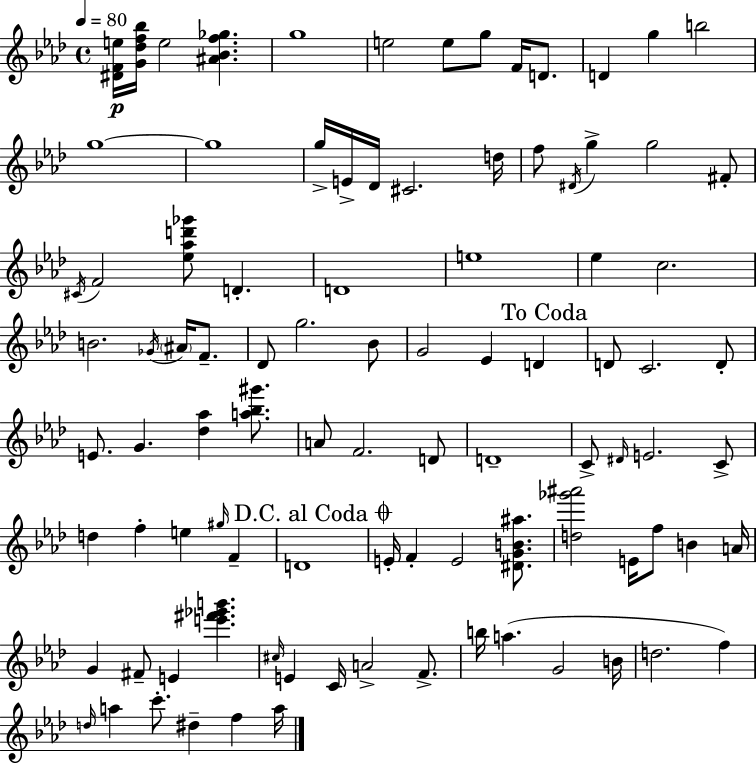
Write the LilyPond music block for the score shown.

{
  \clef treble
  \time 4/4
  \defaultTimeSignature
  \key f \minor
  \tempo 4 = 80
  <dis' f' e''>16\p <g' des'' f'' bes''>16 e''2 <ais' bes' f'' ges''>4. | g''1 | e''2 e''8 g''8 f'16 d'8. | d'4 g''4 b''2 | \break g''1~ | g''1 | g''16-> e'16-> des'16 cis'2. d''16 | f''8 \acciaccatura { dis'16 } g''4-> g''2 fis'8-. | \break \acciaccatura { cis'16 } f'2 <ees'' aes'' d''' ges'''>8 d'4.-. | d'1 | e''1 | ees''4 c''2. | \break b'2. \acciaccatura { ges'16 } \parenthesize ais'16 f'8.-- | des'8 g''2. bes'8 | g'2 ees'4 d'4 | \once \override Score.RehearsalMark.break-visibility = #begin-of-line-invisible \once \override Score.RehearsalMark.self-alignment-X = #RIGHT \mark "To Coda" d'8 c'2. d'8-. | \break e'8. g'4. <des'' aes''>4 <a'' bes'' gis'''>8. | a'8 f'2. d'8 | d'1-- | c'8-> \grace { dis'16 } e'2. c'8-> | \break d''4 f''4-. e''4 \grace { gis''16 } f'4-- | d'1 | \once \override Score.RehearsalMark.break-visibility = #begin-of-line-invisible \once \override Score.RehearsalMark.self-alignment-X = #RIGHT \mark "D.C. al Coda" <>^\markup { \musicglyph "scripts.coda" } e'16-. f'4-. e'2 <dis' g' b' ais''>8. | <d'' ges''' ais'''>2 e'16 f''8 b'4 a'16 | \break g'4 fis'8-- e'4 <e''' fis''' ges''' b'''>4. | \grace { cis''16 } e'4 c'16 a'2-> f'8.-> | b''16 a''4.( g'2 b'16 | d''2. f''4) | \break \grace { d''16 } a''4 c'''8.-. dis''4-- f''4 a''16 | \bar "|."
}